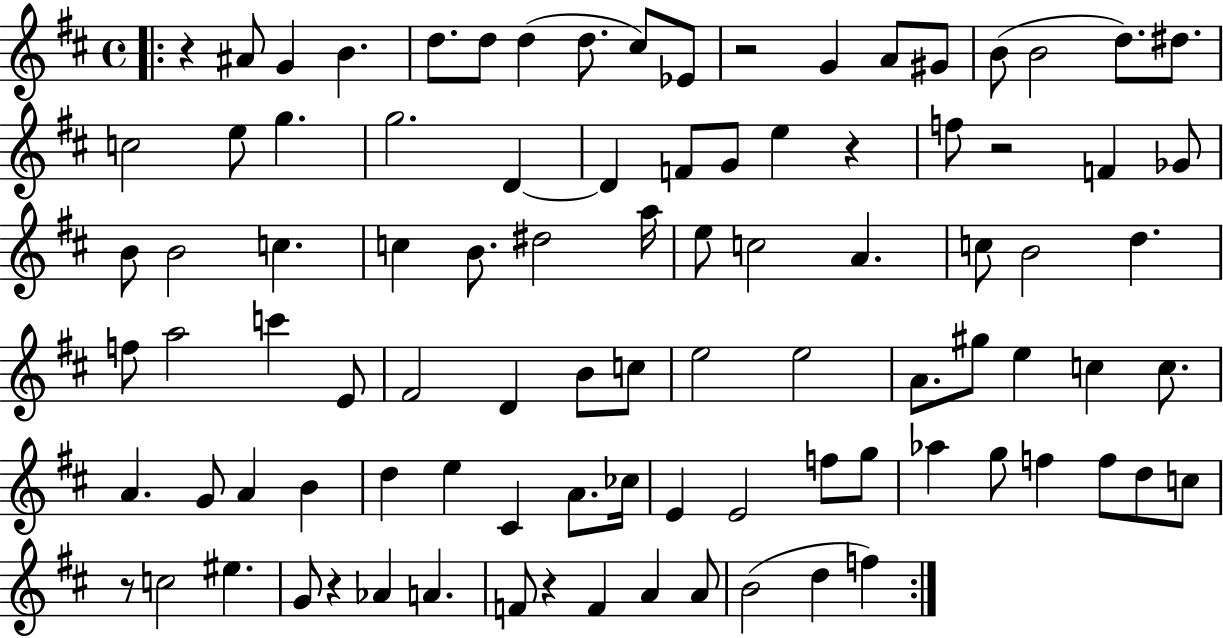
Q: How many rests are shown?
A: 7